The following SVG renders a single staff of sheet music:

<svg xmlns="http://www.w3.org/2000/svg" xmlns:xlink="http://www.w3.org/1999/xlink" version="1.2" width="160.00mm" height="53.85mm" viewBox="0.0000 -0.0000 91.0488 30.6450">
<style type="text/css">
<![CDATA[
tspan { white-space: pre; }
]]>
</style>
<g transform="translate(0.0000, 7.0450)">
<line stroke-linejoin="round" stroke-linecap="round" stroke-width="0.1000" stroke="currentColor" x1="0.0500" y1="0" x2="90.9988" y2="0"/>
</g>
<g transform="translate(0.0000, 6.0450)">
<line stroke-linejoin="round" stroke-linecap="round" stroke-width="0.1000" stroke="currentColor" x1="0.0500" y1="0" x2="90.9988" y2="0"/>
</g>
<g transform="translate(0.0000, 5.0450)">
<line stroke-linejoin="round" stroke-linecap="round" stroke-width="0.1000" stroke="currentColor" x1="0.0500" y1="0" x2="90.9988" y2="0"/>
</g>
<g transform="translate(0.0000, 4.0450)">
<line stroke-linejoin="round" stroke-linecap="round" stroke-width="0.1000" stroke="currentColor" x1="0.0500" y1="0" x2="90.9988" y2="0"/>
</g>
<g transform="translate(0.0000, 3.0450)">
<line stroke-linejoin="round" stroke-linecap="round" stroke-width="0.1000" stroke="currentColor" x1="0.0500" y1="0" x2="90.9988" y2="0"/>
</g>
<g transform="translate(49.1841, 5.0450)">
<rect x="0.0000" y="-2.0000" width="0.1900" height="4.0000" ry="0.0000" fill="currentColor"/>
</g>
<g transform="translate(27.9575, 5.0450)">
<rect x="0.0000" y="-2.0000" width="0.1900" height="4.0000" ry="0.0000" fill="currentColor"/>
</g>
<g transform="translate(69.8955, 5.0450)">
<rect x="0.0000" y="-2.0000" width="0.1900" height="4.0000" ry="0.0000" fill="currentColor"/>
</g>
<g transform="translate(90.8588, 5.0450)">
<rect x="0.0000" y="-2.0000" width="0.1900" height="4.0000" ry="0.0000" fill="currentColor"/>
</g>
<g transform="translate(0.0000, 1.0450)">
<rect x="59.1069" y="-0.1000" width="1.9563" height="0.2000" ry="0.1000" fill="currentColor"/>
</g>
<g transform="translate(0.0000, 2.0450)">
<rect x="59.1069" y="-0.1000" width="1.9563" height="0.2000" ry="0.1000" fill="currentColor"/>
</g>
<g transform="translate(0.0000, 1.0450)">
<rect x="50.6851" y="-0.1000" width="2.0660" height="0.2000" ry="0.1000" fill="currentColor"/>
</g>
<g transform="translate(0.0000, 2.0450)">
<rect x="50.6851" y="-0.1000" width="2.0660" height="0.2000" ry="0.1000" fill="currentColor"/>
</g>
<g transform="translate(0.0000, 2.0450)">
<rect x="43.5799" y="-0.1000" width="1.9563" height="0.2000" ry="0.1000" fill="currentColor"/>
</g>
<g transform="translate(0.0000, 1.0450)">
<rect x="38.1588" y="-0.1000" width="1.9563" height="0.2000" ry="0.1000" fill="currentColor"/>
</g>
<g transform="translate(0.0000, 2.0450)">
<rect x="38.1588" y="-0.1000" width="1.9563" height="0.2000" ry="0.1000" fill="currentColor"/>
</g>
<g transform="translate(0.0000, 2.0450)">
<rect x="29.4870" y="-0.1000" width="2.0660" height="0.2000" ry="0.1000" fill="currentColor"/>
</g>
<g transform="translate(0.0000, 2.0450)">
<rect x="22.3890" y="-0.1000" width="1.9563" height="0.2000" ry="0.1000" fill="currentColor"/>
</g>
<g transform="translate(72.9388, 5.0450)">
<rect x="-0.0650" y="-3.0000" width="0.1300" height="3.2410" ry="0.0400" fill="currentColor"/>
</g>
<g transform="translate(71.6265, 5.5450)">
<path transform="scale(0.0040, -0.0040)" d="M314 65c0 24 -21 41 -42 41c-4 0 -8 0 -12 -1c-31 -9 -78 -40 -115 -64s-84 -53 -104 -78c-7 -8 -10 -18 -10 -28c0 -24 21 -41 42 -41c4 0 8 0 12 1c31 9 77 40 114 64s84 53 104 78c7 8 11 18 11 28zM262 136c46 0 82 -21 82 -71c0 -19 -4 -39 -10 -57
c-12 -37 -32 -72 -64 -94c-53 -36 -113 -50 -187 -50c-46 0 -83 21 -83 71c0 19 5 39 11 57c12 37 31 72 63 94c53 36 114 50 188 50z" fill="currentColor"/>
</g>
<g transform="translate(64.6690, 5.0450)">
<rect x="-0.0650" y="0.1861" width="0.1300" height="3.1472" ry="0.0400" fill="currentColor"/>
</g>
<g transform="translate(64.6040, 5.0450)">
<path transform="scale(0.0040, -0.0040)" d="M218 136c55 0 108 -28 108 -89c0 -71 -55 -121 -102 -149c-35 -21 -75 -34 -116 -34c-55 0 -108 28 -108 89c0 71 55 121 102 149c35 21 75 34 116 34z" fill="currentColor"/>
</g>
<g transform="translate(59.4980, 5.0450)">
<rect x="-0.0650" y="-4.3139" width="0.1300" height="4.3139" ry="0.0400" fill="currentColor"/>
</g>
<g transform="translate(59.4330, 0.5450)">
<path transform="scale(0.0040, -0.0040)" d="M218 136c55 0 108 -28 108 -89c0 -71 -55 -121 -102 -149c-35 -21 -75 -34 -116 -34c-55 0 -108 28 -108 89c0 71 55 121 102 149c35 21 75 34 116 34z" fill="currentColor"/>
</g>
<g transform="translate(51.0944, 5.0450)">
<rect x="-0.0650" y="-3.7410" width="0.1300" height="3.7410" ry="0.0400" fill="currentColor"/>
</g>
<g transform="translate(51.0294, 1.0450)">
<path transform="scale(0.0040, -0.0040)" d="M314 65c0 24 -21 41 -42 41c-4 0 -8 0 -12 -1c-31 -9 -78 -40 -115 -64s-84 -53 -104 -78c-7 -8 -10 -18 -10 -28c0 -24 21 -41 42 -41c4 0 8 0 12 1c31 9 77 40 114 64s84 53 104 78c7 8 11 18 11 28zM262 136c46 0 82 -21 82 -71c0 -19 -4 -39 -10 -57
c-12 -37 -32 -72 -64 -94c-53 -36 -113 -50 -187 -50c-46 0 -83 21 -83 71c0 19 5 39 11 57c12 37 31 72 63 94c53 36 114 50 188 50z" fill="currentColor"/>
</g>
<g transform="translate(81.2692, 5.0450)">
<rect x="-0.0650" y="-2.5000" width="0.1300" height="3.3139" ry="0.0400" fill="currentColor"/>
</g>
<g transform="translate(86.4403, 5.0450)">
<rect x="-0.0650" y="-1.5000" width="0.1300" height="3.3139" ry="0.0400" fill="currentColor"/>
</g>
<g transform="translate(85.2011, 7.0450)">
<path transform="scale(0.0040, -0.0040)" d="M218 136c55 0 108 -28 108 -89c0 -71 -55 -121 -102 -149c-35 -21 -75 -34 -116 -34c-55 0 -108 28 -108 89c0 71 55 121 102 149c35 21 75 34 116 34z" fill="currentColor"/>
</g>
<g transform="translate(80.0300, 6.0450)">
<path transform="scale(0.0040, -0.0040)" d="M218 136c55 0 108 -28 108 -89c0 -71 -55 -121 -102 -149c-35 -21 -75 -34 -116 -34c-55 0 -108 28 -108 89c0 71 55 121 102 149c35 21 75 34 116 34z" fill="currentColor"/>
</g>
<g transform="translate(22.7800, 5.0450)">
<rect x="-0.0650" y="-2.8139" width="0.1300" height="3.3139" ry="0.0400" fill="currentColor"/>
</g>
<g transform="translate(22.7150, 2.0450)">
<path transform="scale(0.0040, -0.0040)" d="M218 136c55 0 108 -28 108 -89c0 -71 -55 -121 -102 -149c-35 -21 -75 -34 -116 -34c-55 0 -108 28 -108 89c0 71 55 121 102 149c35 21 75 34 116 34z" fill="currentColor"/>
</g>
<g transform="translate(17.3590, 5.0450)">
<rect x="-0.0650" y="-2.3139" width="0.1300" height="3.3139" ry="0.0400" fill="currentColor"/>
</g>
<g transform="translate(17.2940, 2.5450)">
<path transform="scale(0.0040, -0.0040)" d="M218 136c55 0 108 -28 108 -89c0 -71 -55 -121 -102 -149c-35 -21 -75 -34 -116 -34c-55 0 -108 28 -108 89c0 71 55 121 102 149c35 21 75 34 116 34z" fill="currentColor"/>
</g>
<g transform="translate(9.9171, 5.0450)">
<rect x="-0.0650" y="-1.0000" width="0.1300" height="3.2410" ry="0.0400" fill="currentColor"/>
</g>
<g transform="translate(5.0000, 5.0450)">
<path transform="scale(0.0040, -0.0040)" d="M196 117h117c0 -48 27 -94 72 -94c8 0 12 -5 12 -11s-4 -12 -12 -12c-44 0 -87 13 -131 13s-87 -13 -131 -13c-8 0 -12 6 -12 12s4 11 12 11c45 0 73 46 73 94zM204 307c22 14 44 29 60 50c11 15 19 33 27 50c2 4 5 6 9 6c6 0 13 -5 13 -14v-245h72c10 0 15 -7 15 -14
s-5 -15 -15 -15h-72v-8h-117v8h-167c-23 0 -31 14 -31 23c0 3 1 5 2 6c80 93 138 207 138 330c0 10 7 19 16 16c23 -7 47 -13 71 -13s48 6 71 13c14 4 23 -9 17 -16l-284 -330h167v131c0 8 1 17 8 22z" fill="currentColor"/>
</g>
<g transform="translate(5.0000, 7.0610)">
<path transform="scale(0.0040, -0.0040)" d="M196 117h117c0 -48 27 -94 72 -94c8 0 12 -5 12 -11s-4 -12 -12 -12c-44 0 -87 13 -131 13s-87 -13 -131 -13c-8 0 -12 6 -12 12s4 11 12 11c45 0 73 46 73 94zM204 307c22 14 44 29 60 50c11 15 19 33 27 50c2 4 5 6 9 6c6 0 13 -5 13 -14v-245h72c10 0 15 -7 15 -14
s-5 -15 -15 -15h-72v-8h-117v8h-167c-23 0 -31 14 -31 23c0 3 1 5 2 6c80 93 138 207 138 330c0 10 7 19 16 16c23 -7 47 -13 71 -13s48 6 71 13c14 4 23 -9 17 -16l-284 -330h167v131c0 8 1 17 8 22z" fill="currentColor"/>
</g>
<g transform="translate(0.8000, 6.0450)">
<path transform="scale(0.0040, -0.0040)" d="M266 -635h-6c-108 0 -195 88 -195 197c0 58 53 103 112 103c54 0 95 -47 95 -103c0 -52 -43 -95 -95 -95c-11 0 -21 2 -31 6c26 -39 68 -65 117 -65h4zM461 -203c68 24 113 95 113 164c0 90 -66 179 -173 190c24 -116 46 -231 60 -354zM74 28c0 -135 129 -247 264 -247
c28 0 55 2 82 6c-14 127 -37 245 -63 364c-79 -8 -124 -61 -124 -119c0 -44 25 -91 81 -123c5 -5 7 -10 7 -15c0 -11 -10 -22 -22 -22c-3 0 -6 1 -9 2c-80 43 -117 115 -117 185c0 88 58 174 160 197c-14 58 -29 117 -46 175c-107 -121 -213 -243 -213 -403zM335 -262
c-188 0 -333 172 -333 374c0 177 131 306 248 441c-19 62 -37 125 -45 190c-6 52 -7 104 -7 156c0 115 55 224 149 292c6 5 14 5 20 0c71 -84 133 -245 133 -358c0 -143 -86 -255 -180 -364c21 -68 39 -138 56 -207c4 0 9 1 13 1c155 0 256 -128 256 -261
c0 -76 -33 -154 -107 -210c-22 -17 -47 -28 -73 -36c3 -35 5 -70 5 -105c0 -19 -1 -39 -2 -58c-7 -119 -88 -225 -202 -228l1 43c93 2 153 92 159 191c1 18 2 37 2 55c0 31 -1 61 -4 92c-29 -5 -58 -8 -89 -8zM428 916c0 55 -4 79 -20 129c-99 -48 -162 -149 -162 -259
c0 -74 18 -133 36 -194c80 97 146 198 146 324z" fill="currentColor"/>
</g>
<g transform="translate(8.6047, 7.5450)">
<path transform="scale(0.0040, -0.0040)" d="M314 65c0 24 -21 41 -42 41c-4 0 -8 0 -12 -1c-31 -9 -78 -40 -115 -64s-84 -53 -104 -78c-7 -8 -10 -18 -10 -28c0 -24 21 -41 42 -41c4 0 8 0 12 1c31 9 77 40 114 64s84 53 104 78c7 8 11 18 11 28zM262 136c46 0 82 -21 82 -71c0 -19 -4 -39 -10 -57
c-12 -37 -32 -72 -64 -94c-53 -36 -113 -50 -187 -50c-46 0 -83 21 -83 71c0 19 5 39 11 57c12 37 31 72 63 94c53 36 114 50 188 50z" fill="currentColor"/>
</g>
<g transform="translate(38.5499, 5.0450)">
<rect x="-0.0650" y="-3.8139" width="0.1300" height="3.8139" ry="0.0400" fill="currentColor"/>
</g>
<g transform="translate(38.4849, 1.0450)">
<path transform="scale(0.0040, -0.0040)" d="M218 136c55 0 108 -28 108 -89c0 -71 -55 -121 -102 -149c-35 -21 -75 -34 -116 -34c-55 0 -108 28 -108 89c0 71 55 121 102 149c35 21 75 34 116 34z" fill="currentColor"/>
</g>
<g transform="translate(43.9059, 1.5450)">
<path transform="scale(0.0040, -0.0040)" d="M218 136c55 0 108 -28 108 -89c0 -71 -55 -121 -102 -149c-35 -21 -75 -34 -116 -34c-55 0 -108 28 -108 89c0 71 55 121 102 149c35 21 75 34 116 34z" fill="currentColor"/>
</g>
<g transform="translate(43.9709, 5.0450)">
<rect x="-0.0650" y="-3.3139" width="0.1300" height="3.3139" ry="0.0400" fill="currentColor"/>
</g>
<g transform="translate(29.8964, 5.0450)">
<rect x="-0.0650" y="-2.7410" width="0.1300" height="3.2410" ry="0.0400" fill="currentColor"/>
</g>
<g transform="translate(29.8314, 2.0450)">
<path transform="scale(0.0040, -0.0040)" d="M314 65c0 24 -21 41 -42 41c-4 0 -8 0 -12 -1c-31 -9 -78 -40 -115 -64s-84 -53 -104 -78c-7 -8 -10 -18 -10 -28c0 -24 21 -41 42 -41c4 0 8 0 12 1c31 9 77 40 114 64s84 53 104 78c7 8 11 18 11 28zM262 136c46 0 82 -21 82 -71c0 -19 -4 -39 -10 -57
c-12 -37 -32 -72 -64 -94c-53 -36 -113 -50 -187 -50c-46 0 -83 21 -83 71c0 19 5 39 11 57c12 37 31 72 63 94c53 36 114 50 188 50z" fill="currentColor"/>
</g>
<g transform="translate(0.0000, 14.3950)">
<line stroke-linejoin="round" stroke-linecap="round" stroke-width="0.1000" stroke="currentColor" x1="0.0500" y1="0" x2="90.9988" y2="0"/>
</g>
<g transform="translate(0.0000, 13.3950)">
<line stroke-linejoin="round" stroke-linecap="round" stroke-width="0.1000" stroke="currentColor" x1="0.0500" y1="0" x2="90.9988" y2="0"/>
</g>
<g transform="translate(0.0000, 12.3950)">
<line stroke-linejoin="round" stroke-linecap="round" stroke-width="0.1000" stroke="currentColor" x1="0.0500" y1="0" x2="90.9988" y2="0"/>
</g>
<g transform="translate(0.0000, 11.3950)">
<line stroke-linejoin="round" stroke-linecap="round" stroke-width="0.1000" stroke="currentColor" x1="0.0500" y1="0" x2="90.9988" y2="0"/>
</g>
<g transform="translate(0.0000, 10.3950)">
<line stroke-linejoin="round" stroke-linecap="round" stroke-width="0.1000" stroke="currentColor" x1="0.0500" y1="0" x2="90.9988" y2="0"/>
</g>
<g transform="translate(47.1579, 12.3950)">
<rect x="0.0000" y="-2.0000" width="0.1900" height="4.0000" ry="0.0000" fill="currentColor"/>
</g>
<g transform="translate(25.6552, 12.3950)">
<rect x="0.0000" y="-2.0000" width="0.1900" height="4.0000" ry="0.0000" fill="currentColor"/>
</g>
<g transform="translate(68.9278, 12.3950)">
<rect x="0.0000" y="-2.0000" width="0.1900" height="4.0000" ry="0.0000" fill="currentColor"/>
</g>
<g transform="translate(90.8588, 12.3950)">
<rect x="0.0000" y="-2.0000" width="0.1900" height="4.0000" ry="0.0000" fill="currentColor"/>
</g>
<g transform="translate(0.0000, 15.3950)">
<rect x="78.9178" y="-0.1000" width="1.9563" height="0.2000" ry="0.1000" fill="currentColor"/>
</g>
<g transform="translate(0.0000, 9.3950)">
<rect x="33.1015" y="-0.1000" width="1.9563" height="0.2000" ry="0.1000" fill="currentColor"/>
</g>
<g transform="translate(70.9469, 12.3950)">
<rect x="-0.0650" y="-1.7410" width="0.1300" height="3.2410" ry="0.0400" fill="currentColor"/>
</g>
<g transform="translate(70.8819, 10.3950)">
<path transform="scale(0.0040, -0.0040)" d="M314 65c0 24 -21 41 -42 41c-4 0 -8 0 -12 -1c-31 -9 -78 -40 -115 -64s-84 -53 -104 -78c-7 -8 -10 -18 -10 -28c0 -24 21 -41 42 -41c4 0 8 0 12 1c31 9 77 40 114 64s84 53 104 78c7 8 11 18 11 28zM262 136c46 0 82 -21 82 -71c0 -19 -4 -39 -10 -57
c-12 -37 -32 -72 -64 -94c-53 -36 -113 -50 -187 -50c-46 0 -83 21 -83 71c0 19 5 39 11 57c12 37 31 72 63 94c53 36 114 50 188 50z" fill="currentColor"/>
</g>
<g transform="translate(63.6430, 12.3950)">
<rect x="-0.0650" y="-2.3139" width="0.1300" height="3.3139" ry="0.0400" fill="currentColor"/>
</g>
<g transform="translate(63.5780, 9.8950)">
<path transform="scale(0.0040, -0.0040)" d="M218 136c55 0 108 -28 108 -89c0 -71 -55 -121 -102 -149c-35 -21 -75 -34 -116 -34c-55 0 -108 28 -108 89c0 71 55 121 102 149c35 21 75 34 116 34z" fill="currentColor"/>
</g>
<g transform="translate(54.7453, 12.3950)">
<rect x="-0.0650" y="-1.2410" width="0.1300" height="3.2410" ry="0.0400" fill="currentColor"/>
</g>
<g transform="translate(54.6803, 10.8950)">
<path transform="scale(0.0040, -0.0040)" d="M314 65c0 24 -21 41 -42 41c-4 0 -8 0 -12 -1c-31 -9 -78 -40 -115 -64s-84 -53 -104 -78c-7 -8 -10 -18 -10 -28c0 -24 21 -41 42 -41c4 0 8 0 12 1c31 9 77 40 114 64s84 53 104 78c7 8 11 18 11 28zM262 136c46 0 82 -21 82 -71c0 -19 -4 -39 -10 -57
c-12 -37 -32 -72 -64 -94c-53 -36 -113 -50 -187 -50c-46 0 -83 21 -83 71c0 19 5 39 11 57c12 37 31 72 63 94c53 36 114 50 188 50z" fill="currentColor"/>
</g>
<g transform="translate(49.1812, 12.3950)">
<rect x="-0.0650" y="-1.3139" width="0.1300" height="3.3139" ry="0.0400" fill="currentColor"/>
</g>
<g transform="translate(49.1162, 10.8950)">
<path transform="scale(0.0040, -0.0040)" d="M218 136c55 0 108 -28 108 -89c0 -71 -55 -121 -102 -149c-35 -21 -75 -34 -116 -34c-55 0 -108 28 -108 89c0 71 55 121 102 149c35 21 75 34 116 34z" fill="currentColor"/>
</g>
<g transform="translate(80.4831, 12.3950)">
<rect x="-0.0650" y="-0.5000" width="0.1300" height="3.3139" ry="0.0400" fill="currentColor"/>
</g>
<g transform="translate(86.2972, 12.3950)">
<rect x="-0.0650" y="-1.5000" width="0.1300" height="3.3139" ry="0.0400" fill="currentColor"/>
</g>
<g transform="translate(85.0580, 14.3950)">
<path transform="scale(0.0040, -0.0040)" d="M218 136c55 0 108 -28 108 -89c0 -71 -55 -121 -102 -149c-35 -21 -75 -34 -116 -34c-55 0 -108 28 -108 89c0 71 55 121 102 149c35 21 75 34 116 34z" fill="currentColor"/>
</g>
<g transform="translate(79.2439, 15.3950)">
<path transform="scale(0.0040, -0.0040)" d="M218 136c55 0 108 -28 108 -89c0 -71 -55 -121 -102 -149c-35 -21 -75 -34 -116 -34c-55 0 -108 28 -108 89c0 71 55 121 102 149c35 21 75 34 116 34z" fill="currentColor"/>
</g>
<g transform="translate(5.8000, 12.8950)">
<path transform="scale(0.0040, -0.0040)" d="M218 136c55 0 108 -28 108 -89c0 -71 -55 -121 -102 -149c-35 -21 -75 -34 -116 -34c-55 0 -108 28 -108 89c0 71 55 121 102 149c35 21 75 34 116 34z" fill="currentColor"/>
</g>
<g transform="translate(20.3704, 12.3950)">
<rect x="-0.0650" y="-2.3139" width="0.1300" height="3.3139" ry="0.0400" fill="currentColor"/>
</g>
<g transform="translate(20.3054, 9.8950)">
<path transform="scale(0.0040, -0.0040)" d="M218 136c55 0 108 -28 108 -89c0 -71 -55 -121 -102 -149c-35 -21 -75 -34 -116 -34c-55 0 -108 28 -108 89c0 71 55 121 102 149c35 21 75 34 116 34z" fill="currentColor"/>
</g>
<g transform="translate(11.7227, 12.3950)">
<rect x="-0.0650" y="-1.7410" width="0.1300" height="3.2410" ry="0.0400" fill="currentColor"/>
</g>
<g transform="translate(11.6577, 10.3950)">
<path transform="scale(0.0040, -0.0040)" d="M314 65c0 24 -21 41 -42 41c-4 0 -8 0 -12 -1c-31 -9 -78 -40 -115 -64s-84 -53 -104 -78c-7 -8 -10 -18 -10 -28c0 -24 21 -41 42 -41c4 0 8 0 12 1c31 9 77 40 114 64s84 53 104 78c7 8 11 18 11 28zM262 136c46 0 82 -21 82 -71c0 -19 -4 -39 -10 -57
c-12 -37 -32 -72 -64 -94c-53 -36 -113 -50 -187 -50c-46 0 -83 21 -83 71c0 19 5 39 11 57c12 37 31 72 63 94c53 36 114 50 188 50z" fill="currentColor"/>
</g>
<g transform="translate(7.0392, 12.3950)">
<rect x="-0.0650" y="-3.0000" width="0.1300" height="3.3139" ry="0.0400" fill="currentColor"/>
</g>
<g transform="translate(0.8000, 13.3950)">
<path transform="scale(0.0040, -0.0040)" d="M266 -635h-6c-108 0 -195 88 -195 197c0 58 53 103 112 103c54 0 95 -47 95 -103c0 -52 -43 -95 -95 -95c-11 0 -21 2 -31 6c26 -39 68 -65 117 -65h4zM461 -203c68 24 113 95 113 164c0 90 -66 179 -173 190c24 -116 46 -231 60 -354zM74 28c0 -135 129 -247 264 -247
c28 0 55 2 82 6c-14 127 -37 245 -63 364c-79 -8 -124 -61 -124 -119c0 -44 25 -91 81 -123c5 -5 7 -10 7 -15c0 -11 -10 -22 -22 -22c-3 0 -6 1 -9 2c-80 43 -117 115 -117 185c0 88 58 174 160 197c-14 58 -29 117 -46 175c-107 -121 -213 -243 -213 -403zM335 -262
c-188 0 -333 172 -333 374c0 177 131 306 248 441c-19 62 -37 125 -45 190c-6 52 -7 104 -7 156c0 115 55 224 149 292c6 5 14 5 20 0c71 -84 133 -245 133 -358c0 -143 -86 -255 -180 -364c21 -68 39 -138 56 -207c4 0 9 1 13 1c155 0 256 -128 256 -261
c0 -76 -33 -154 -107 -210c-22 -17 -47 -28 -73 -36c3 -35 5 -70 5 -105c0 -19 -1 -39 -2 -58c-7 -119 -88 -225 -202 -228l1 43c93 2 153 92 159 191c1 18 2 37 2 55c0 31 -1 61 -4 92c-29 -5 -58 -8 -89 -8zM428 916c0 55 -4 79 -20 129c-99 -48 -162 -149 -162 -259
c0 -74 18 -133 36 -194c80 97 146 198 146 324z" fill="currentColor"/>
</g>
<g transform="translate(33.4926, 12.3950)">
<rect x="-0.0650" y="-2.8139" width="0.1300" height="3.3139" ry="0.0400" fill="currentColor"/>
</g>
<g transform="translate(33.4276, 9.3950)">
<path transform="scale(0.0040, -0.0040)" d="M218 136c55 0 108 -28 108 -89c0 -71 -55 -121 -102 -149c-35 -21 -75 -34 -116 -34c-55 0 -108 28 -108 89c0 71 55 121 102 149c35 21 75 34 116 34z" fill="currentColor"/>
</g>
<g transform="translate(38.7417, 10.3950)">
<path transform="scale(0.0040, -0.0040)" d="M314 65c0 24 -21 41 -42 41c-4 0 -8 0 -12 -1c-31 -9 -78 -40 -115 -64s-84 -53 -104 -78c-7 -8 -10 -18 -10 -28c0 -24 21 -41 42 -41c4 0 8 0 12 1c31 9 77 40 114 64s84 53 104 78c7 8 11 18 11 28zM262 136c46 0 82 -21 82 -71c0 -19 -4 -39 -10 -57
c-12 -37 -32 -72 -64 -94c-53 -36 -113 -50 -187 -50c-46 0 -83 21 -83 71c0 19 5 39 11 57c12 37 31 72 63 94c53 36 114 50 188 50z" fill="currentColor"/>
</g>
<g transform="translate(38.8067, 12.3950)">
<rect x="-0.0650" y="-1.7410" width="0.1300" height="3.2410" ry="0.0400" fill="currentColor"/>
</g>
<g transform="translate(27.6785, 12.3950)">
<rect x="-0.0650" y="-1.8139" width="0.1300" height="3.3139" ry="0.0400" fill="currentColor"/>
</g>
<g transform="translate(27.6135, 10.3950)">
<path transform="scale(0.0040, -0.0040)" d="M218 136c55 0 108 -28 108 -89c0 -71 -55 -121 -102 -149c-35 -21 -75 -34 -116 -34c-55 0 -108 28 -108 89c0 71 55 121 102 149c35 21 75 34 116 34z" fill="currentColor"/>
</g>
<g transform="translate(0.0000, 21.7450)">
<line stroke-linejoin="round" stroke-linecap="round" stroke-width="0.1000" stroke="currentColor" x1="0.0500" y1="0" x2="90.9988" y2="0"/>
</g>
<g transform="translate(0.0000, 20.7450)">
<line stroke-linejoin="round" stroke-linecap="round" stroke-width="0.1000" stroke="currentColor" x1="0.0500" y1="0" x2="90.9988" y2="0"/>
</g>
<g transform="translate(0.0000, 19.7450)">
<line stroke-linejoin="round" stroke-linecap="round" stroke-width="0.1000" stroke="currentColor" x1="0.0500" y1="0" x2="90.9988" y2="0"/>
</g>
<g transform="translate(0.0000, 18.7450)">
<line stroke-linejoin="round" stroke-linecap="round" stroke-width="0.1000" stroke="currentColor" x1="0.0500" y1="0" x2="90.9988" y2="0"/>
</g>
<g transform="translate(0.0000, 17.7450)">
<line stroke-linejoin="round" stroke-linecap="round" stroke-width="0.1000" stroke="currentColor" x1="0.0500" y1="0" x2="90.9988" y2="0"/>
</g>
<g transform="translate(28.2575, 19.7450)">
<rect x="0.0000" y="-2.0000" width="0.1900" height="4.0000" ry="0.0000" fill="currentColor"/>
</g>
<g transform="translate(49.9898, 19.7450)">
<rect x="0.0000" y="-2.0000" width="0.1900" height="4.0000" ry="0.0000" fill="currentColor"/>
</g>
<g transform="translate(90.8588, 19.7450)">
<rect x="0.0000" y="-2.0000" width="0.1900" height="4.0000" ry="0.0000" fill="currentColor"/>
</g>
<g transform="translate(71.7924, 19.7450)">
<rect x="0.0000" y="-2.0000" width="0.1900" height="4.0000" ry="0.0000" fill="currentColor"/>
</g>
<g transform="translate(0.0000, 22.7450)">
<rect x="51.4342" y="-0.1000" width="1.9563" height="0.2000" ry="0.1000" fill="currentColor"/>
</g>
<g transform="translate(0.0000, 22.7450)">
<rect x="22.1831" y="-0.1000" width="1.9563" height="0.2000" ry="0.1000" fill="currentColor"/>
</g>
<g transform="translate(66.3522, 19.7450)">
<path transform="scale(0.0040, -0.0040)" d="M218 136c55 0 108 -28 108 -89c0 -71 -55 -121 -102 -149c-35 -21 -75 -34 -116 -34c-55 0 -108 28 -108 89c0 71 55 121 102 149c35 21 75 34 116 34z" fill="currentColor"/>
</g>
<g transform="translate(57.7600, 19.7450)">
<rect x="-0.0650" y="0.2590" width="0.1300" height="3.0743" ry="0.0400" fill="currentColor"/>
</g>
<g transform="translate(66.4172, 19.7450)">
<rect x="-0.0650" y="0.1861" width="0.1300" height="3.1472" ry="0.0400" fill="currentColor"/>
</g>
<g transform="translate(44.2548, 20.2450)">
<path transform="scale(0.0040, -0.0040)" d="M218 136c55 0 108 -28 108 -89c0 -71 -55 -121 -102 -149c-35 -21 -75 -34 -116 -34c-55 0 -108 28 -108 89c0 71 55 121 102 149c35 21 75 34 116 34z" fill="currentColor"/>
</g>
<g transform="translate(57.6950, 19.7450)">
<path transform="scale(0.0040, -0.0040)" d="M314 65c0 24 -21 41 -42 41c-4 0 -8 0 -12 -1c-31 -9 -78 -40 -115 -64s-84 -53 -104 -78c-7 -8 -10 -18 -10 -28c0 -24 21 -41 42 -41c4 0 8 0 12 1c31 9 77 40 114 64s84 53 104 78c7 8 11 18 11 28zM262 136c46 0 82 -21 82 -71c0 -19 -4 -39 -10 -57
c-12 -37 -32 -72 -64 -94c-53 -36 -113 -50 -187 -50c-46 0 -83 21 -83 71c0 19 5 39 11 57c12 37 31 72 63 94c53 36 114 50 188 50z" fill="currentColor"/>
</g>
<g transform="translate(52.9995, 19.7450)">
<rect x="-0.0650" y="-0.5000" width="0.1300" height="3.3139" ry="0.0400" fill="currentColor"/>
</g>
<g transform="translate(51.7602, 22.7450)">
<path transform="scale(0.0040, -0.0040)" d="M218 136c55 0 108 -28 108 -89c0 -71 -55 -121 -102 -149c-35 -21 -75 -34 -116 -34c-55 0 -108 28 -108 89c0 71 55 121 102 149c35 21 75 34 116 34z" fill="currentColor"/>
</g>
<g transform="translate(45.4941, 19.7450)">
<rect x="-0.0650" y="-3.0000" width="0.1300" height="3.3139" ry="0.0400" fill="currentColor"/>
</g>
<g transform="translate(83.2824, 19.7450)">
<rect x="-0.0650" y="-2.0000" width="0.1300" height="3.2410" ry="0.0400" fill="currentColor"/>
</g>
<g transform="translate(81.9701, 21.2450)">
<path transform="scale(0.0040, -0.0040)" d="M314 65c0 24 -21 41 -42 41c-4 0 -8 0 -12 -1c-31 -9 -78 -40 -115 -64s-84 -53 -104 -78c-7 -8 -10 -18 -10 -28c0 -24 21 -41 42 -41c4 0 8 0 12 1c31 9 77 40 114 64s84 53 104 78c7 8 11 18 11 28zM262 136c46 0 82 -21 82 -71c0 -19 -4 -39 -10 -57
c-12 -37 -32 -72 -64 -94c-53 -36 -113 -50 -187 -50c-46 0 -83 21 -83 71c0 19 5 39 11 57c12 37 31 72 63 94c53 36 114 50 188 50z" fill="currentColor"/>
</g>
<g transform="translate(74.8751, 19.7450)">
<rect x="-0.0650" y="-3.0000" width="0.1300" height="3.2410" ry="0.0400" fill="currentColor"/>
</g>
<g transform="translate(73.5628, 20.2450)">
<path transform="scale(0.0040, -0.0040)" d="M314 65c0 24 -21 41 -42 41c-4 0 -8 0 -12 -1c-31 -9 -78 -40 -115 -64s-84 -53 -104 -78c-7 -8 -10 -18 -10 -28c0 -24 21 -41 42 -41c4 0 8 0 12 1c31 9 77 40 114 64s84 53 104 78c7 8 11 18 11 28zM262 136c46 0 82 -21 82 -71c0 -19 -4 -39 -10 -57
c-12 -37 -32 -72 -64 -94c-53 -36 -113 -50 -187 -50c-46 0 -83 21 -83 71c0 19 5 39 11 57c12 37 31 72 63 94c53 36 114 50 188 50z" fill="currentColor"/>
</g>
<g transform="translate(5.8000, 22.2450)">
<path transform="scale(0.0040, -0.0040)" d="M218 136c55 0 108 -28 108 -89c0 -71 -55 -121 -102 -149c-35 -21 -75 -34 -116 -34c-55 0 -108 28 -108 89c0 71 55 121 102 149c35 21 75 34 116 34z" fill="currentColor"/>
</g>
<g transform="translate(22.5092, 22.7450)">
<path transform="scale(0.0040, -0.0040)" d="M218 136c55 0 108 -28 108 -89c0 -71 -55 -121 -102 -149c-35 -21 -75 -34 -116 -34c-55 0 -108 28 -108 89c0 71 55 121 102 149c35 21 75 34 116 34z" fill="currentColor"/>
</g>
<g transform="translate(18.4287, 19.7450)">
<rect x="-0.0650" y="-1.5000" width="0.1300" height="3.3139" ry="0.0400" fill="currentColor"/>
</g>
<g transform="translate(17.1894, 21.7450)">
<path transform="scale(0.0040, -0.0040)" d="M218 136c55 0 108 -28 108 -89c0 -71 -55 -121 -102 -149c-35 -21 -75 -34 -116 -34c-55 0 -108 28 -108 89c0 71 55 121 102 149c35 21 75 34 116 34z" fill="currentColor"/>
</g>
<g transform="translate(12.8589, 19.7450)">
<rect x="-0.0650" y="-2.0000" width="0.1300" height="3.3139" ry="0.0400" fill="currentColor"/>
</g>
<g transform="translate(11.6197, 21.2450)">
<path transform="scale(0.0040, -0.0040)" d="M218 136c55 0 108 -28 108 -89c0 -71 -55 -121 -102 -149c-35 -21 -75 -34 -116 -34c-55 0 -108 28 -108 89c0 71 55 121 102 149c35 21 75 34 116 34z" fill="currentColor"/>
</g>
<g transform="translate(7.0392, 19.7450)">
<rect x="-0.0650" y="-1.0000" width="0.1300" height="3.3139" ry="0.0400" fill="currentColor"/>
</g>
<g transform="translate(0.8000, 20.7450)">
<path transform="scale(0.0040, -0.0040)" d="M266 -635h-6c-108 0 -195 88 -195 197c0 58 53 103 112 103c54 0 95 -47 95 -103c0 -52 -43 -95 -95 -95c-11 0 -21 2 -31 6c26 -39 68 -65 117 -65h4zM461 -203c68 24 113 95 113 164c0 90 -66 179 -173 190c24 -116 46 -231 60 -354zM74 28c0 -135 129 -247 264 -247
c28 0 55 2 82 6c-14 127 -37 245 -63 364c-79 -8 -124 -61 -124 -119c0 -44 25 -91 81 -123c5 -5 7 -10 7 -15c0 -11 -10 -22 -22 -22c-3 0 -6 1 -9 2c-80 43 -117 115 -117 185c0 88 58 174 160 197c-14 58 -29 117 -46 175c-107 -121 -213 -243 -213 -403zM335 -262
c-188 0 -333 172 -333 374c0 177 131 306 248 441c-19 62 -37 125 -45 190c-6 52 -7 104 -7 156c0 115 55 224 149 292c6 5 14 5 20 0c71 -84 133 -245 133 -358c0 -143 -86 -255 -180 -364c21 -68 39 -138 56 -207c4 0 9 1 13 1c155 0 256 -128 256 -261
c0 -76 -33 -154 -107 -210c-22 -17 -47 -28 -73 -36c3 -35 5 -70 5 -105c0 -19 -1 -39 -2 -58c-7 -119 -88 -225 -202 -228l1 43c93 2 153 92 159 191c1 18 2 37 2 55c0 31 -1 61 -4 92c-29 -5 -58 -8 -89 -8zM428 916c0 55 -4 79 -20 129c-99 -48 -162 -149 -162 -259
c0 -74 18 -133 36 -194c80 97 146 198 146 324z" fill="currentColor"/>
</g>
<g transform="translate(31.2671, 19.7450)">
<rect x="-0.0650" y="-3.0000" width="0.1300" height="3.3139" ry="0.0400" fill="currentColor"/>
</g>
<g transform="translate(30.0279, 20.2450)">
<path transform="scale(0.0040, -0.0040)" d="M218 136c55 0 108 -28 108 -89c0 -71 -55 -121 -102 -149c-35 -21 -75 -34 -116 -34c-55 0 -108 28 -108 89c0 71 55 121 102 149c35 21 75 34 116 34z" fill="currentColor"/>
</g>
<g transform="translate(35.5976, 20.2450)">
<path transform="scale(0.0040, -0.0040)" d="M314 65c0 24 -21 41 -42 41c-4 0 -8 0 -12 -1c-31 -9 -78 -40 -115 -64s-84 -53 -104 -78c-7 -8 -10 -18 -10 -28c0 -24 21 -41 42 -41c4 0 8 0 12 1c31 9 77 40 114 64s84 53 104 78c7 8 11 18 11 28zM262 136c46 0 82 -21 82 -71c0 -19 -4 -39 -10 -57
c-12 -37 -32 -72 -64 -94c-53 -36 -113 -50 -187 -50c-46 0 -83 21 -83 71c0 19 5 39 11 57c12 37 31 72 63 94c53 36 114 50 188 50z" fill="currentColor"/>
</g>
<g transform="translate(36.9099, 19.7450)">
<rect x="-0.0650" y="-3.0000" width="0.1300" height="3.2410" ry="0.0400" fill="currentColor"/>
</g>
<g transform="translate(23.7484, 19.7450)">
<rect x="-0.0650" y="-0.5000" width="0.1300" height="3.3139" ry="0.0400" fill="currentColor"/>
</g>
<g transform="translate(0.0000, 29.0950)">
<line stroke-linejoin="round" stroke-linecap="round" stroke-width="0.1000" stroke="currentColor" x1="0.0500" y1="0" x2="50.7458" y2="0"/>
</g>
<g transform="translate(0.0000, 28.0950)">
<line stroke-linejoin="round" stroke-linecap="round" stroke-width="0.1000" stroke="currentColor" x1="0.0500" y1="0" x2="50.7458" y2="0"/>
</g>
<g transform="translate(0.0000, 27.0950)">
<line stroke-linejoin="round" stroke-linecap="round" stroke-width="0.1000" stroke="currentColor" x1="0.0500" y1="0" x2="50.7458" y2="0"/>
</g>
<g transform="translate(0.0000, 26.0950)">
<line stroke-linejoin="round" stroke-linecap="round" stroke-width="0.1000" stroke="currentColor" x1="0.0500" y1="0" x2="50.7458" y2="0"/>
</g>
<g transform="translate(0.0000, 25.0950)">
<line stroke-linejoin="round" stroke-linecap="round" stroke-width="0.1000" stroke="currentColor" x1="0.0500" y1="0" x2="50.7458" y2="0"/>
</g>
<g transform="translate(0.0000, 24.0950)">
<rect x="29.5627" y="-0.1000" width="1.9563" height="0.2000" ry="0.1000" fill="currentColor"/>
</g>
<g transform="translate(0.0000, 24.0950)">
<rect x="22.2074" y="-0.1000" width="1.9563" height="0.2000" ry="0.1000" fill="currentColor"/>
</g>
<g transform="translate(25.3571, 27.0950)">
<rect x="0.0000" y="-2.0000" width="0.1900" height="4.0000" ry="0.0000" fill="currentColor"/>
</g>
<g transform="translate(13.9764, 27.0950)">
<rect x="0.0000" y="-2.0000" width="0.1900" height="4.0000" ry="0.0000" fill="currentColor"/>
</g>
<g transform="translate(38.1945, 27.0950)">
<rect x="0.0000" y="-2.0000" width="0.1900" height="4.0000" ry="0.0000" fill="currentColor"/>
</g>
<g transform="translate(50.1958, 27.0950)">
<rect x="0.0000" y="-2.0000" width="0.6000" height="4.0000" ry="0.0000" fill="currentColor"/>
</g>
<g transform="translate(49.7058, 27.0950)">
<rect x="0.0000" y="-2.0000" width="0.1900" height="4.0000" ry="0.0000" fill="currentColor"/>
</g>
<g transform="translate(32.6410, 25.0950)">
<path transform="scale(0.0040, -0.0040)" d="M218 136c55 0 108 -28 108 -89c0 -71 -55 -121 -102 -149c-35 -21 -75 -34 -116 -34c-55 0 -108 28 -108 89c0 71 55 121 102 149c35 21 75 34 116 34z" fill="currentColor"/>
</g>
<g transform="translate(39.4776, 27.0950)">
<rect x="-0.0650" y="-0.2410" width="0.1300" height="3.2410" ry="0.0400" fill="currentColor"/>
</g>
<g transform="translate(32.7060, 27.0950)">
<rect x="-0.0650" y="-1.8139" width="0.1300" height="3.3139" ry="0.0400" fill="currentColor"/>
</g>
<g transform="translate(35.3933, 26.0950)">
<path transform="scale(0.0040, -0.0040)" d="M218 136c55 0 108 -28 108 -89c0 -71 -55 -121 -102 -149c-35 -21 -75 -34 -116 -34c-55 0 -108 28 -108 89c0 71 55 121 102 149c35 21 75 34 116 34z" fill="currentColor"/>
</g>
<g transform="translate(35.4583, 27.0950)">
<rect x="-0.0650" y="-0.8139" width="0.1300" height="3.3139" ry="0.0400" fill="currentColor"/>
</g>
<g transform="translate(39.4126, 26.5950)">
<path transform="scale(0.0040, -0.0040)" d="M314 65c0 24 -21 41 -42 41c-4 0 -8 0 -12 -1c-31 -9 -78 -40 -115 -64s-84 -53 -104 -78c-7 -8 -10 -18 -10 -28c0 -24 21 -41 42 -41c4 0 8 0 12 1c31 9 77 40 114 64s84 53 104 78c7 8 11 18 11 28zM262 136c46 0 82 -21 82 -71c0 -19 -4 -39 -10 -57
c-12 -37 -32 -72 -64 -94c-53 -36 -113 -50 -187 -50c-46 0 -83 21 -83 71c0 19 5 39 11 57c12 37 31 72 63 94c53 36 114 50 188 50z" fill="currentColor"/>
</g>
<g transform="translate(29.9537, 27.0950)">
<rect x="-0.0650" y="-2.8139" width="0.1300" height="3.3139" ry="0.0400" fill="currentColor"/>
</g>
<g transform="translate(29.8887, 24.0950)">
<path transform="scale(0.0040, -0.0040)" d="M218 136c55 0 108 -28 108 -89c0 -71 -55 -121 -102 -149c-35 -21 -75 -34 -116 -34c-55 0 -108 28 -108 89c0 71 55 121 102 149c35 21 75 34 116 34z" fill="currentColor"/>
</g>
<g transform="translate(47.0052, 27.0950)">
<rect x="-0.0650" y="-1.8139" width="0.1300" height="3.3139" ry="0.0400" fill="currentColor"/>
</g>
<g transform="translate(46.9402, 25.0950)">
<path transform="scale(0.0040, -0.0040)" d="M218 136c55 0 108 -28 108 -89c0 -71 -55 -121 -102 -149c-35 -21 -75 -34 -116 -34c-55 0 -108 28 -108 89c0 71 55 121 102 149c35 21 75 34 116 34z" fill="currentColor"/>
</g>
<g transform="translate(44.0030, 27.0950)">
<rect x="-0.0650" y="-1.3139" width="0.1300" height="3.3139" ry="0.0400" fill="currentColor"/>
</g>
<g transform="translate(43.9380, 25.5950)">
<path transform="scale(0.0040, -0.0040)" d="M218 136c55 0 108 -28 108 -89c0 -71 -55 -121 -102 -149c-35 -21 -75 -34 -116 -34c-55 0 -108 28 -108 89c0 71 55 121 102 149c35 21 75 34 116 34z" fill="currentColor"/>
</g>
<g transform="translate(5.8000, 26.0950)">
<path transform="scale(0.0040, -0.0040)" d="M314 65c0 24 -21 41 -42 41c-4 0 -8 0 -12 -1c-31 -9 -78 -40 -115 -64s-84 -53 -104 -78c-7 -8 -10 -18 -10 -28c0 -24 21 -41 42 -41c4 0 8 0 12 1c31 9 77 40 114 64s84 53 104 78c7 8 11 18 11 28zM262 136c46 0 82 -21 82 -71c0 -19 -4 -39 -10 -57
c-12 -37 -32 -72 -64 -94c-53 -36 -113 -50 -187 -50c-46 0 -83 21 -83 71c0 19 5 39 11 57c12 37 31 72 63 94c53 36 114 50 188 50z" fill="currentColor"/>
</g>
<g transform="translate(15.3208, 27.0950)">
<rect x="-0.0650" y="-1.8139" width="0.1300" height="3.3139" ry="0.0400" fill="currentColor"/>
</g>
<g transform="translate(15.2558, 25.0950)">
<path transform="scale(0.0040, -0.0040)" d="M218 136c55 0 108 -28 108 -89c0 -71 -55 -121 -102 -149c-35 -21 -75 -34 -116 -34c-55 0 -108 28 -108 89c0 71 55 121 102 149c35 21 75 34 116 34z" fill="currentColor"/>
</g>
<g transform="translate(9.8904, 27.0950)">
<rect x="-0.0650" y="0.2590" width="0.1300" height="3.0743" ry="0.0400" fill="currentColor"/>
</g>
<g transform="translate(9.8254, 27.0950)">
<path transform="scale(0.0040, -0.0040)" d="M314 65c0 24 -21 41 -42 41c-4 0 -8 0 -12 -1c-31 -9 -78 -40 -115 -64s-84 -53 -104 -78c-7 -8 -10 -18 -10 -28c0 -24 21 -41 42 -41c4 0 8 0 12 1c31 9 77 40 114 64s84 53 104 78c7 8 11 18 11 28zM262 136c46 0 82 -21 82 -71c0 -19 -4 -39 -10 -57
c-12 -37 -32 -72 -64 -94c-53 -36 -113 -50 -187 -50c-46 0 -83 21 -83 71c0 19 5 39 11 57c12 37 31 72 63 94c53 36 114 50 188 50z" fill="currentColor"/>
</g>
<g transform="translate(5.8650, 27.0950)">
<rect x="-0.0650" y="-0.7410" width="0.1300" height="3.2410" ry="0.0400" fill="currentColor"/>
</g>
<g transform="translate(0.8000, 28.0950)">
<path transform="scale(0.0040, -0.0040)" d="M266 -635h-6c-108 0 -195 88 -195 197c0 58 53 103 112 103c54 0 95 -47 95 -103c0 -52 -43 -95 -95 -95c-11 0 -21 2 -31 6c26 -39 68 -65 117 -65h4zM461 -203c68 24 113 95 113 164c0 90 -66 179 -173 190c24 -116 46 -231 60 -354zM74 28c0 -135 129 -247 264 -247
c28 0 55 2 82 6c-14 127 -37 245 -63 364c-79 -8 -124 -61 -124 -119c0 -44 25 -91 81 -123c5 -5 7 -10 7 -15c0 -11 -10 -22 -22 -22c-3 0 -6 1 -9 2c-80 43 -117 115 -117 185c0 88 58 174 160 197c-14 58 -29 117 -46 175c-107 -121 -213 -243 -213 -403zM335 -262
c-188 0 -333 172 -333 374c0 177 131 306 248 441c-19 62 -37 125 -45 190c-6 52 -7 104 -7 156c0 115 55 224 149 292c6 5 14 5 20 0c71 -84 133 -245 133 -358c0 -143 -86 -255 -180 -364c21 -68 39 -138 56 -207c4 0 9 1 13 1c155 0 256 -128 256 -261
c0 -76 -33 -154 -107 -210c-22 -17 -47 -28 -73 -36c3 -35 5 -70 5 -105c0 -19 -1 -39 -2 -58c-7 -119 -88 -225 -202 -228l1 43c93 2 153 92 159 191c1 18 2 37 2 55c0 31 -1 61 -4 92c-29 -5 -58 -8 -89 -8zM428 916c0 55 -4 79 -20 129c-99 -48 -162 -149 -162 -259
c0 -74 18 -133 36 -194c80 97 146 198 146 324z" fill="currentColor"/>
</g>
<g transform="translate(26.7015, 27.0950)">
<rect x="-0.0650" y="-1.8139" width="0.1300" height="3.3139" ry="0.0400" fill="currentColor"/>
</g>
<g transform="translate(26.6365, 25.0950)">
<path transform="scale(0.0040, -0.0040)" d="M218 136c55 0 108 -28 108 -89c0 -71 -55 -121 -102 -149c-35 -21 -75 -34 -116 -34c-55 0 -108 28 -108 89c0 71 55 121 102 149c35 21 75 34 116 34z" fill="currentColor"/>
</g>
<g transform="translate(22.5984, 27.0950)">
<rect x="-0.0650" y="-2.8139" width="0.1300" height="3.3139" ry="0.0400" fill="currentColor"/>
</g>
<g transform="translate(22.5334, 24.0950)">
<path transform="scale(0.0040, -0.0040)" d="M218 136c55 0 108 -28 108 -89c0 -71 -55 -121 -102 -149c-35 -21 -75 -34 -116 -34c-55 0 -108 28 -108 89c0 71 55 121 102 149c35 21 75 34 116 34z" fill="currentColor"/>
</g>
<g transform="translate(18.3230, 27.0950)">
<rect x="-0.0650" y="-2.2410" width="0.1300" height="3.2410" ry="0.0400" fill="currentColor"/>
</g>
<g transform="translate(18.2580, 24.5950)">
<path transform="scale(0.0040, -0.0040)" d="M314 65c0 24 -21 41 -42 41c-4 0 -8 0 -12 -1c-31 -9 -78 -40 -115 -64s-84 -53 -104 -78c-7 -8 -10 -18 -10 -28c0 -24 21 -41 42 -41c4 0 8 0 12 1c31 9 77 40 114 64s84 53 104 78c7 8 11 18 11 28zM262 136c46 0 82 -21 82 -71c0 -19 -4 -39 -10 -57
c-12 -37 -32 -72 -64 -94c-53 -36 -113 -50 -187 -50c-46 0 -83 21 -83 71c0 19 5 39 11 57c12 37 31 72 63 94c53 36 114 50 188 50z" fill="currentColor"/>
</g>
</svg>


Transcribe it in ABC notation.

X:1
T:
M:4/4
L:1/8
K:C
D4 g2 a2 | a4 c'2 b2 | c'4 d'2 B2 | A4 G2 E2 |
A2 f4 g2 | f2 a2 f4 | e2 e4 g2 | f4 C2 E2 |
D2 F2 E2 C2 | A2 A4 A2 | C2 B4 B2 | A4 F4 |
d4 B4 | f2 g4 a2 | f2 a2 f2 d2 | c4 e2 f2 |]